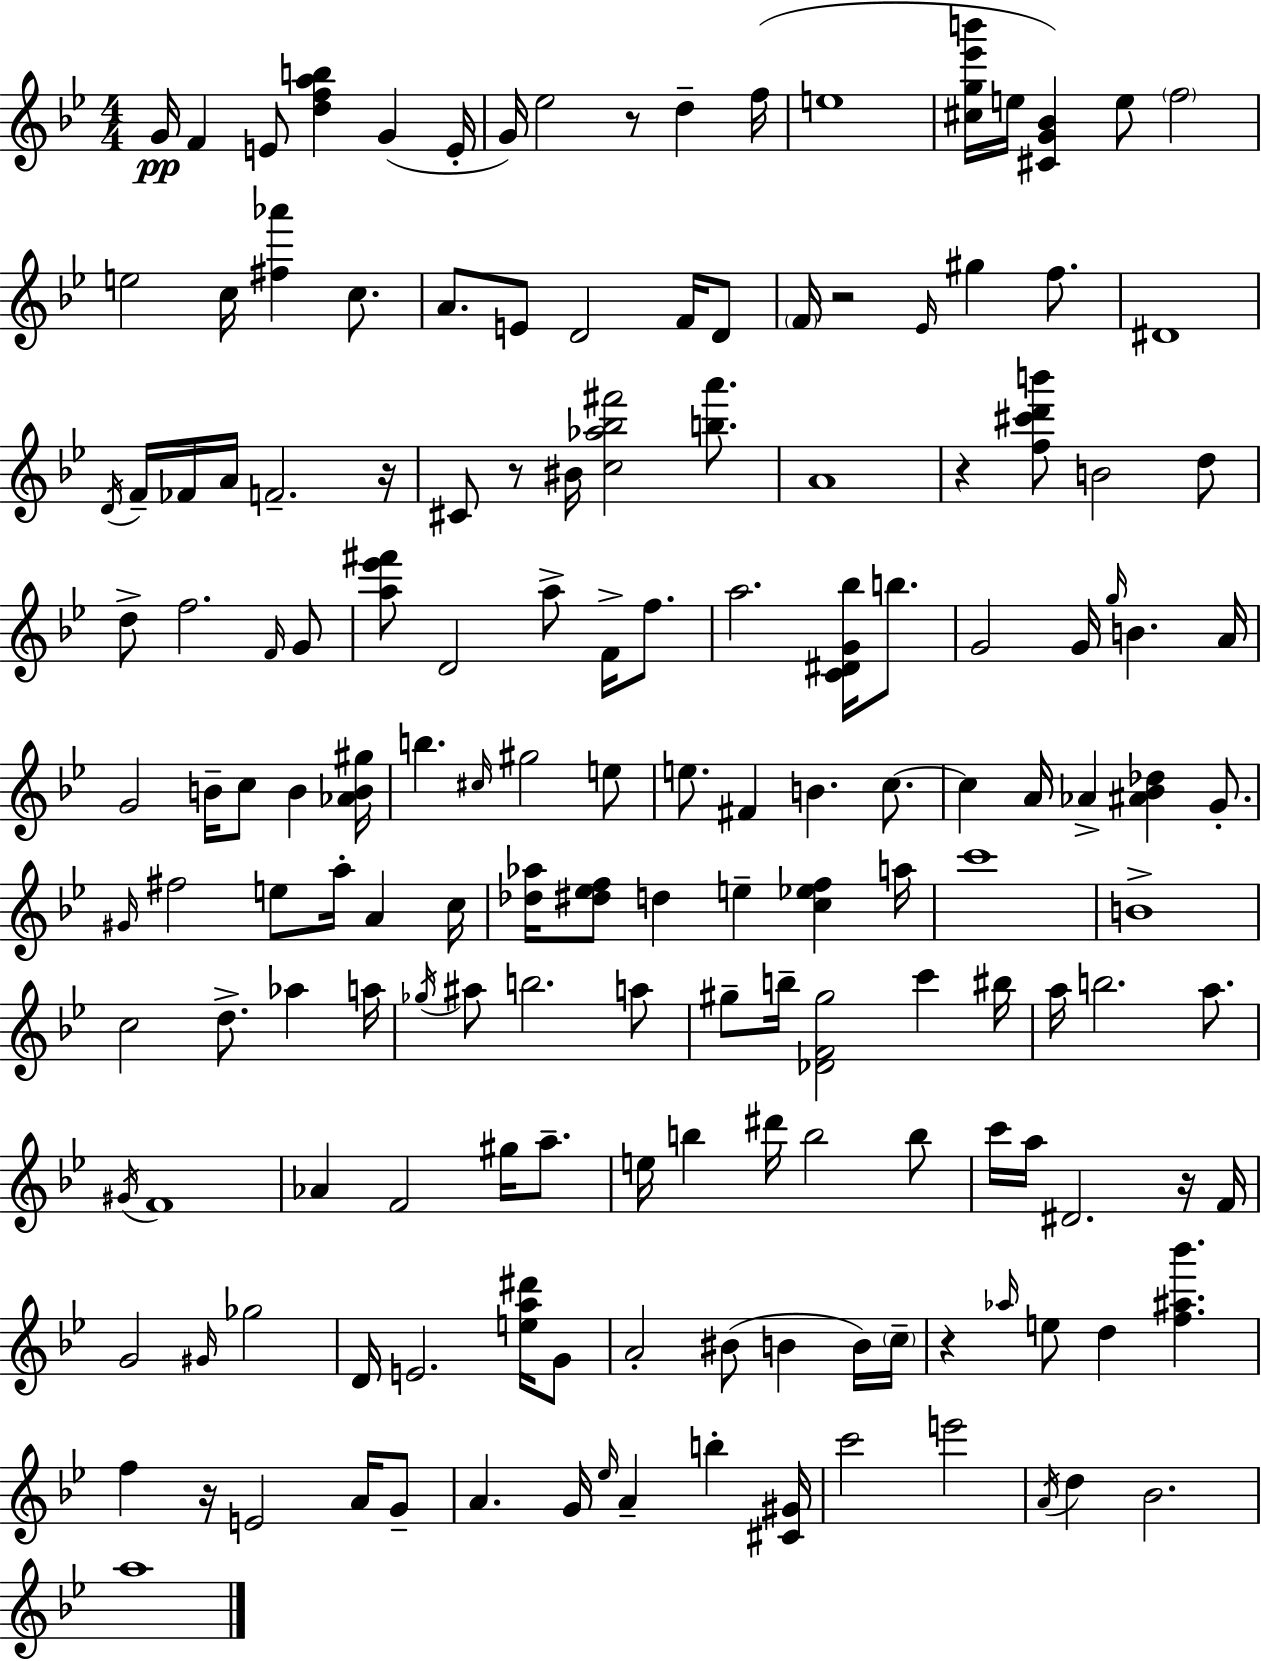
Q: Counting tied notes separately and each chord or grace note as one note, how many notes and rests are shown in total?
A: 163